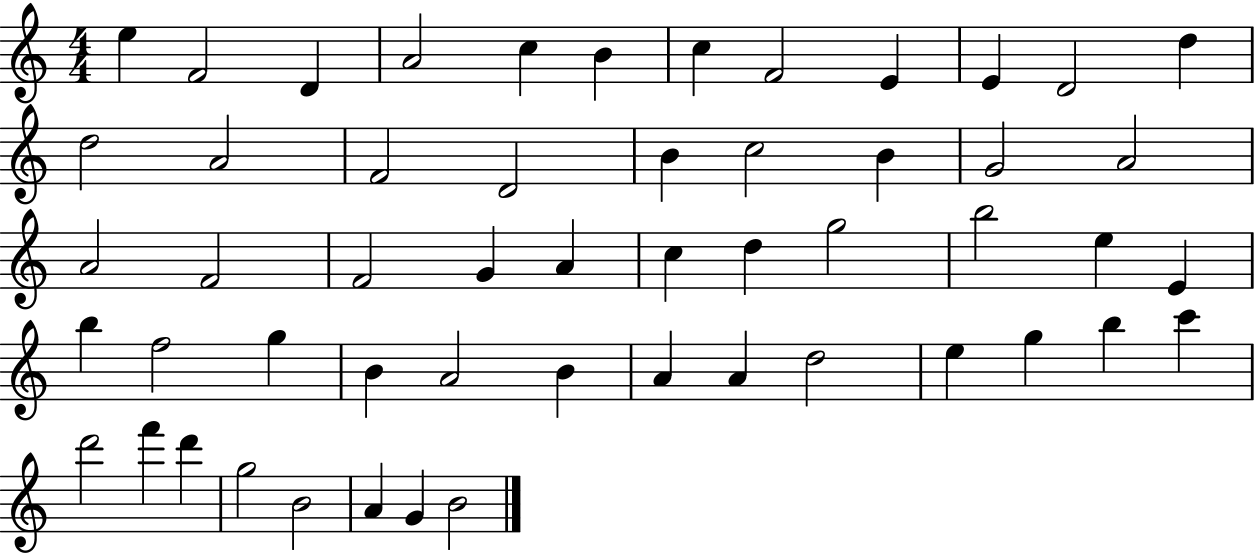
{
  \clef treble
  \numericTimeSignature
  \time 4/4
  \key c \major
  e''4 f'2 d'4 | a'2 c''4 b'4 | c''4 f'2 e'4 | e'4 d'2 d''4 | \break d''2 a'2 | f'2 d'2 | b'4 c''2 b'4 | g'2 a'2 | \break a'2 f'2 | f'2 g'4 a'4 | c''4 d''4 g''2 | b''2 e''4 e'4 | \break b''4 f''2 g''4 | b'4 a'2 b'4 | a'4 a'4 d''2 | e''4 g''4 b''4 c'''4 | \break d'''2 f'''4 d'''4 | g''2 b'2 | a'4 g'4 b'2 | \bar "|."
}